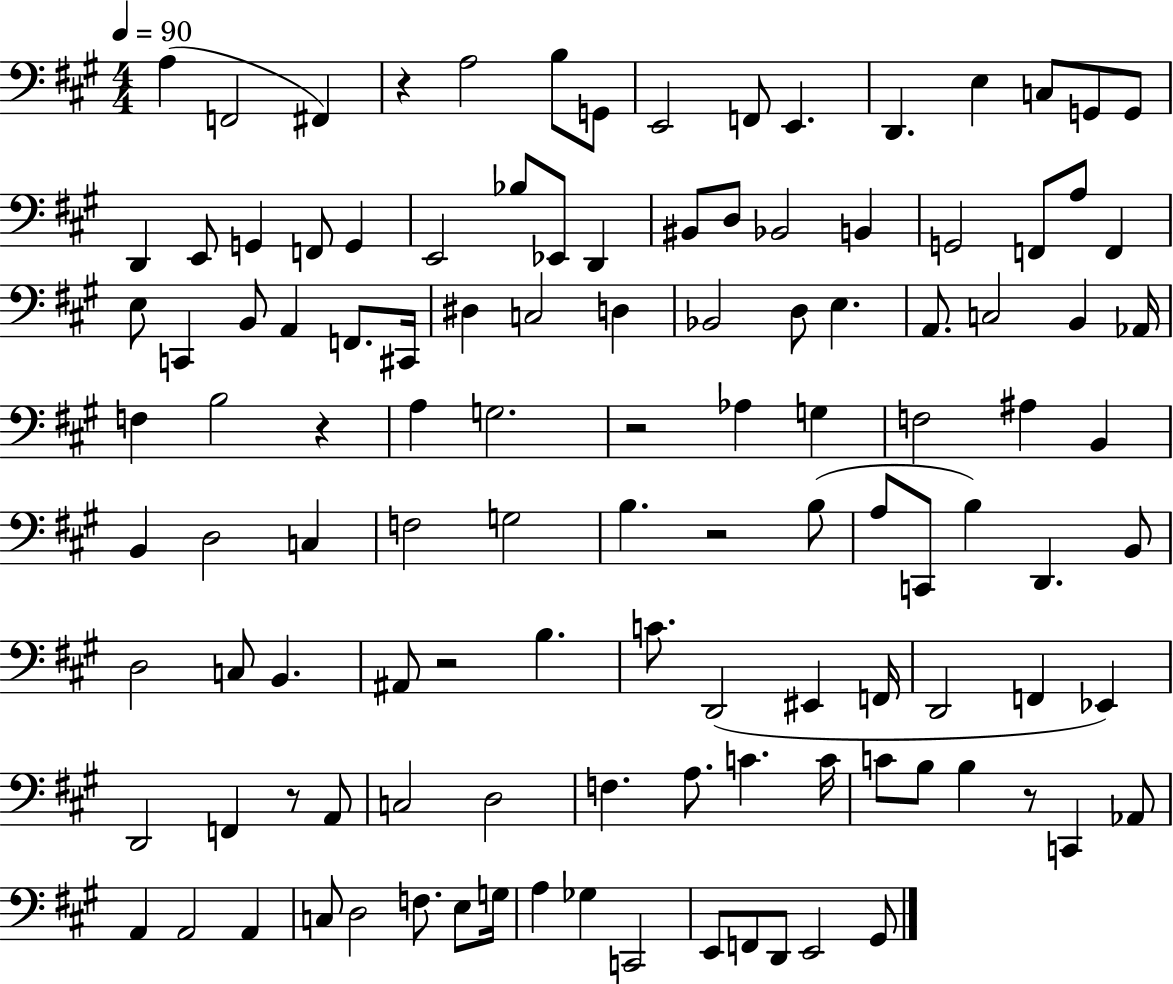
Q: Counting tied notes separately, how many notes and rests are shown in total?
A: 117